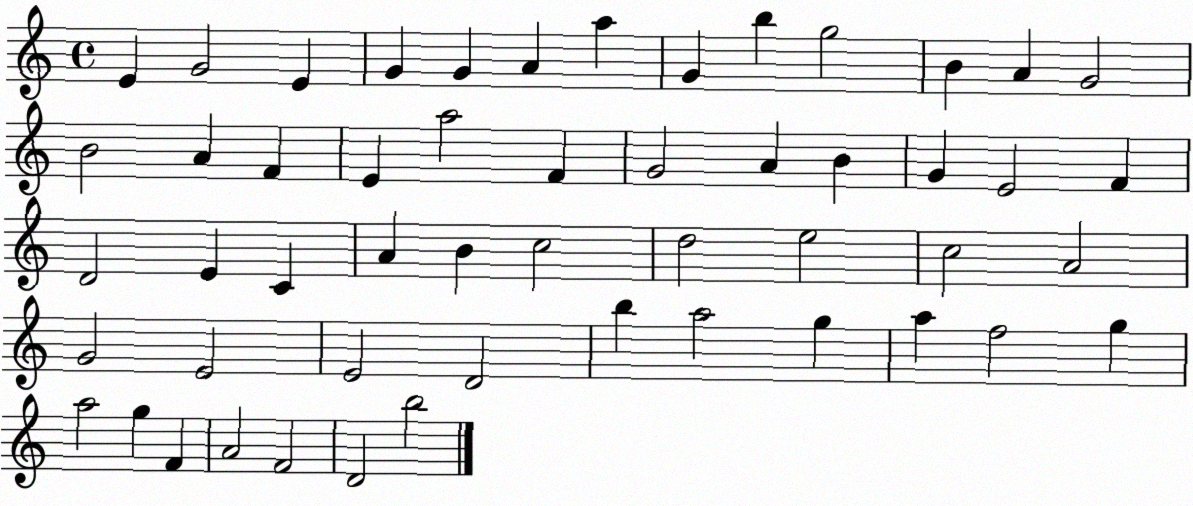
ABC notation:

X:1
T:
M:C
L:1/8
K:C
E2 G4 E2 | G2 G2 A2 a2 | G2 b2 g4 | B2 A2 G4 |
B4 A2 F2 | E2 a4 F2 | G4 A2 B2 | G2 E4 F2 |
D4 E2 C2 | A2 B2 c4 | d4 e4 | c4 A4 |
G4 E4 | E4 D4 | b2 a4 g2 | a2 f4 g2 |
a4 g2 F2 | A4 F4 | D4 b4 |]